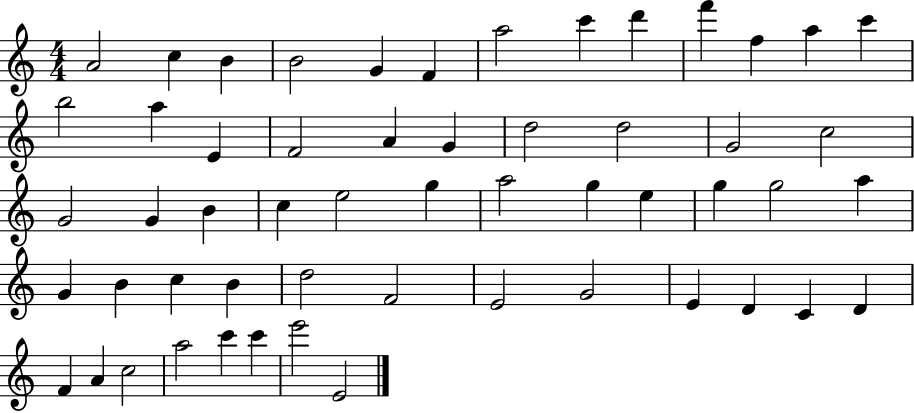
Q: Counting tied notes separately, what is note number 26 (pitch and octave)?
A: B4